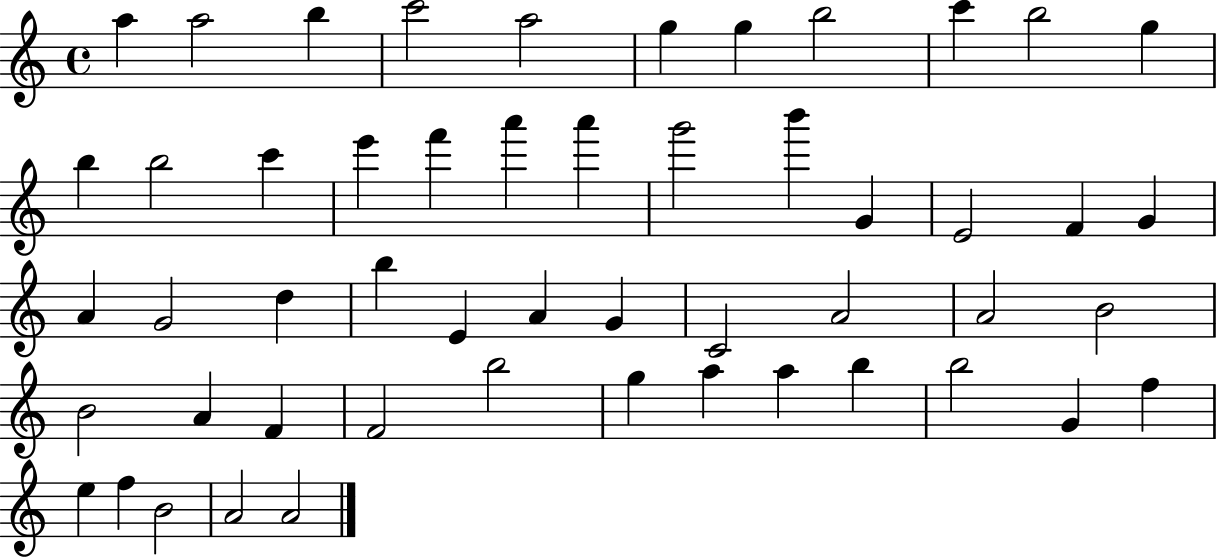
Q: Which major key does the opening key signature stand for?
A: C major